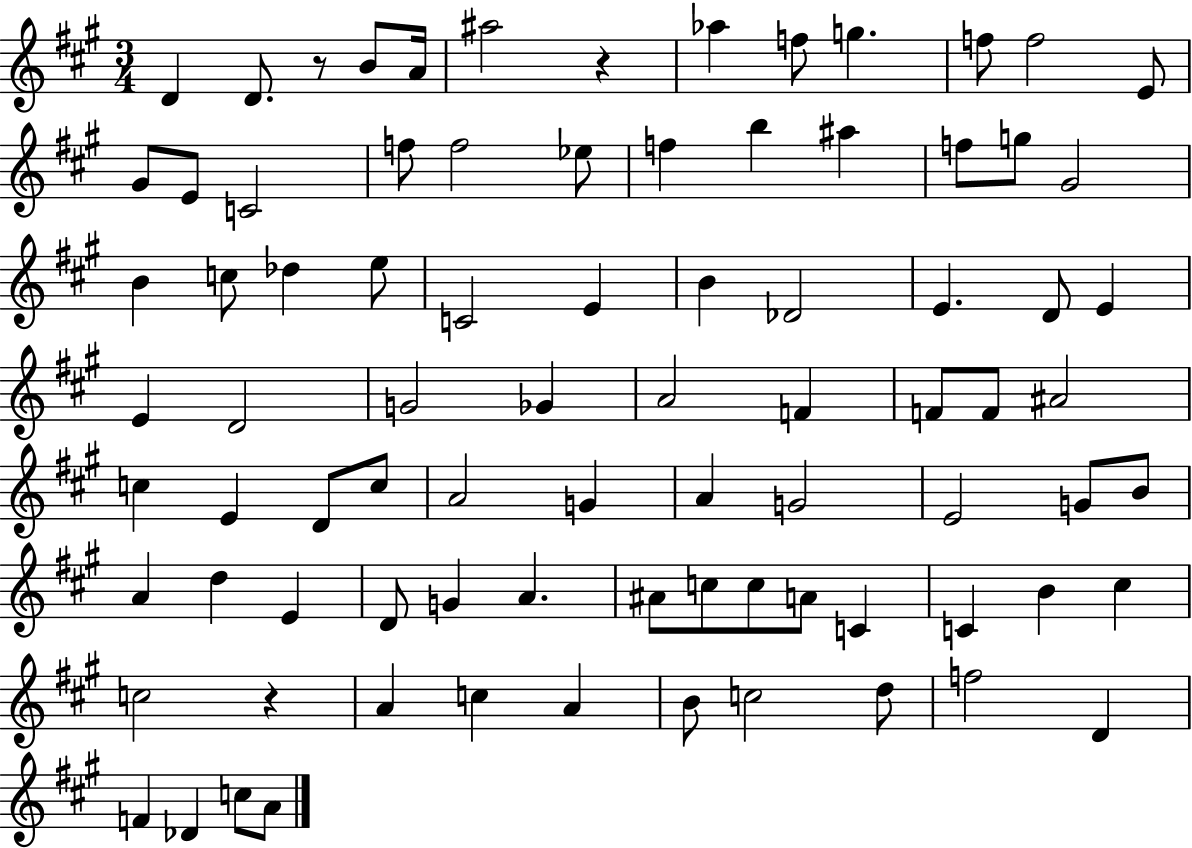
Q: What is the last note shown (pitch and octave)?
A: A4